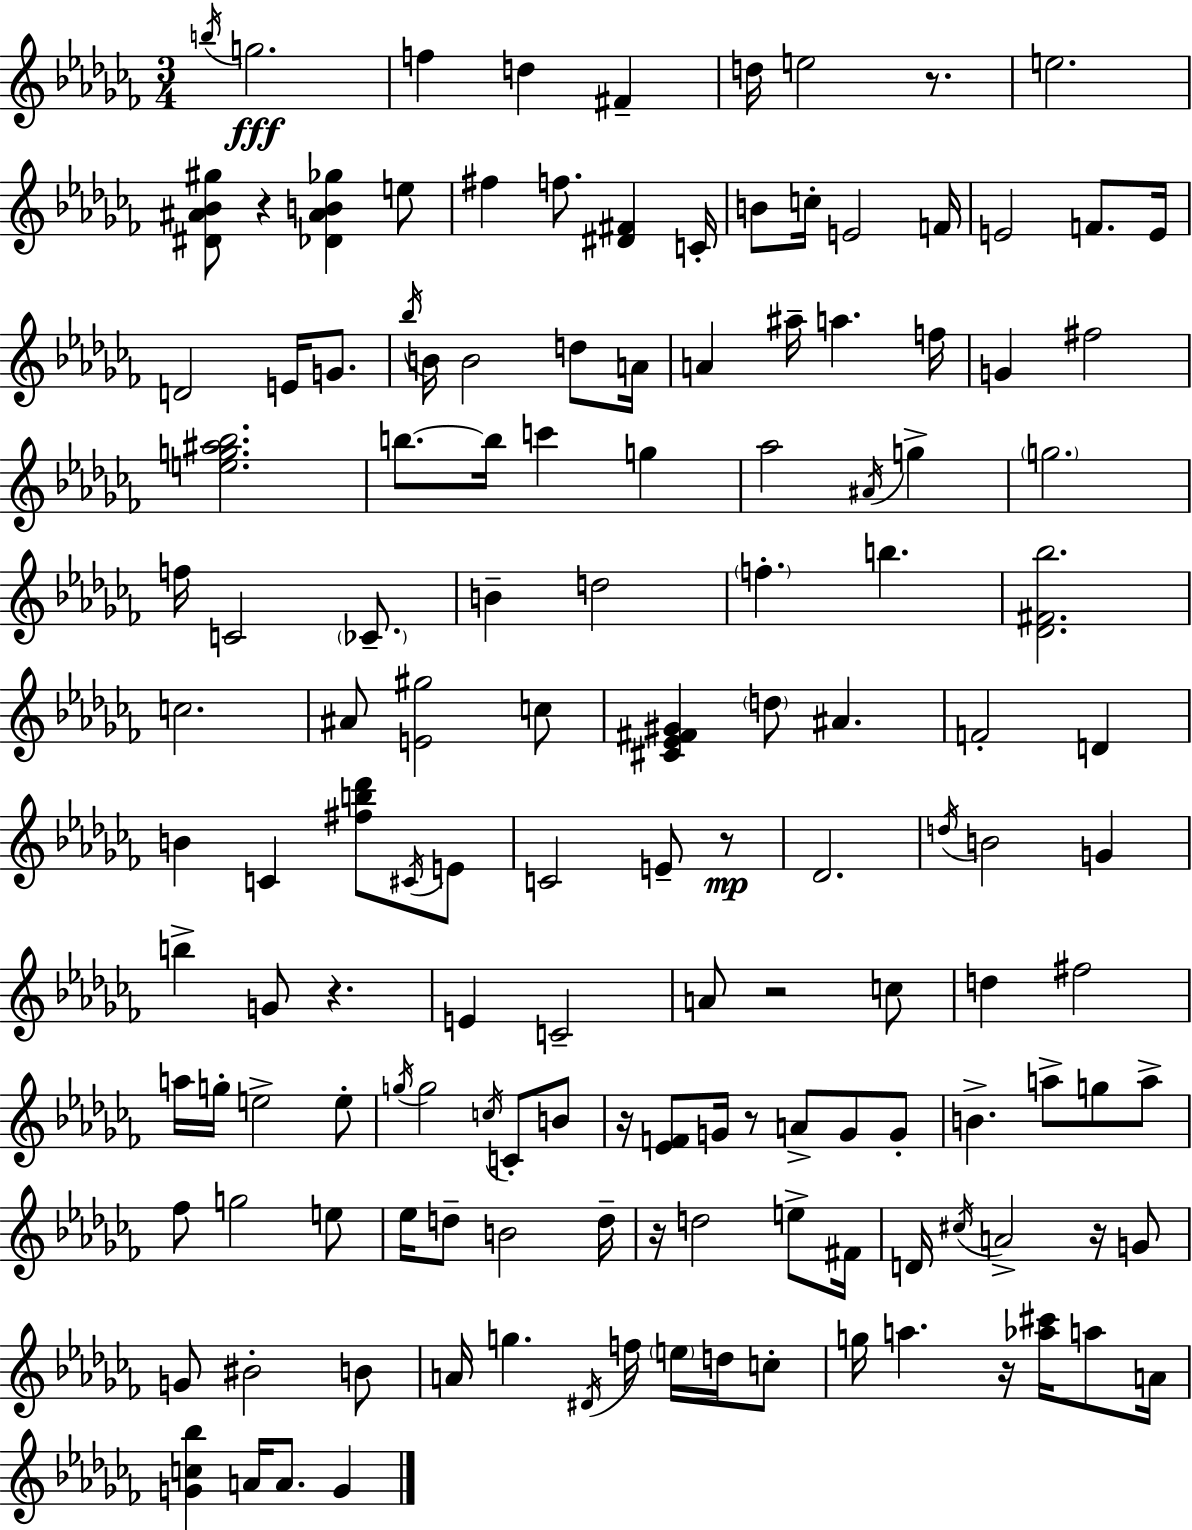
{
  \clef treble
  \numericTimeSignature
  \time 3/4
  \key aes \minor
  \acciaccatura { b''16 }\fff g''2. | f''4 d''4 fis'4-- | d''16 e''2 r8. | e''2. | \break <dis' ais' bes' gis''>8 r4 <des' ais' b' ges''>4 e''8 | fis''4 f''8. <dis' fis'>4 c'16-. | b'8 c''16-. e'2 f'16 | e'2 f'8. e'16 | \break d'2 e'16 g'8. | \acciaccatura { bes''16 } b'16 b'2 d''8 a'16 | a'4 ais''16-- a''4. f''16 | g'4 fis''2 | \break <e'' g'' ais'' bes''>2. | b''8.~ b''16 c'''4 g''4 | aes''2 \acciaccatura { ais'16 } g''4-> | \parenthesize g''2. | \break f''16 c'2 \parenthesize ces'8.-- | b'4-- d''2 | \parenthesize f''4.-. b''4. | <des' fis' bes''>2. | \break c''2. | ais'8 <e' gis''>2 c''8 | <cis' ees' fis' gis'>4 \parenthesize d''8 ais'4. | f'2-. d'4 | \break b'4 c'4 <fis'' b'' des'''>8 \acciaccatura { cis'16 } e'8 | c'2 e'8-- r8\mp | des'2. | \acciaccatura { d''16 } b'2 g'4 | \break b''4-> g'8 r4. | e'4 c'2-- | a'8 r2 c''8 | d''4 fis''2 | \break a''16 g''16-. e''2-> e''8-. | \acciaccatura { g''16 } g''2 \acciaccatura { c''16 } c'8-. b'8 | r16 <ees' f'>8 g'16 r8 a'8-> g'8 g'8-. | b'4.-> a''8-> g''8 a''8-> | \break fes''8 g''2 e''8 | ees''16 d''8-- b'2 d''16-- | r16 d''2 e''8-> fis'16 | d'16 \acciaccatura { cis''16 } a'2-> r16 g'8 | \break g'8 bis'2-. b'8 | a'16 g''4. \acciaccatura { dis'16 } f''16 \parenthesize e''16 d''16 c''8-. | g''16 a''4. r16 <aes'' cis'''>16 a''8 a'16 | <g' c'' bes''>4 a'16 a'8. g'4 | \break \bar "|."
}